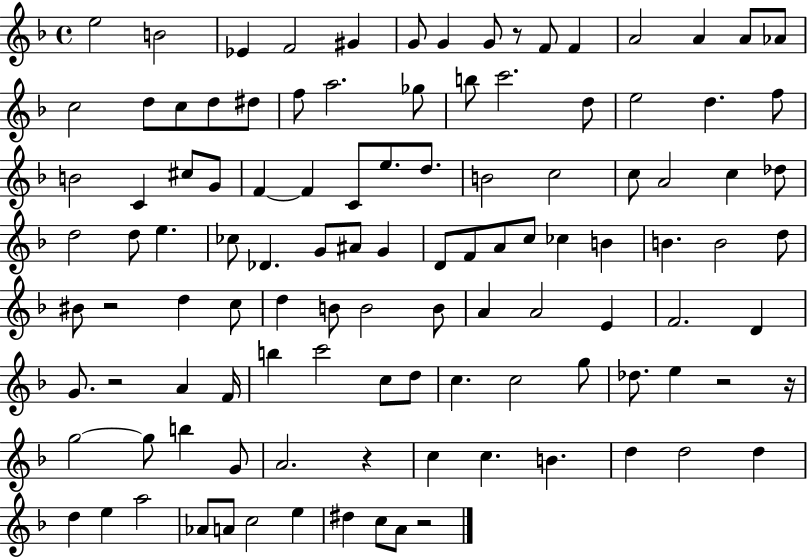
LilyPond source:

{
  \clef treble
  \time 4/4
  \defaultTimeSignature
  \key f \major
  e''2 b'2 | ees'4 f'2 gis'4 | g'8 g'4 g'8 r8 f'8 f'4 | a'2 a'4 a'8 aes'8 | \break c''2 d''8 c''8 d''8 dis''8 | f''8 a''2. ges''8 | b''8 c'''2. d''8 | e''2 d''4. f''8 | \break b'2 c'4 cis''8 g'8 | f'4~ f'4 c'8 e''8. d''8. | b'2 c''2 | c''8 a'2 c''4 des''8 | \break d''2 d''8 e''4. | ces''8 des'4. g'8 ais'8 g'4 | d'8 f'8 a'8 c''8 ces''4 b'4 | b'4. b'2 d''8 | \break bis'8 r2 d''4 c''8 | d''4 b'8 b'2 b'8 | a'4 a'2 e'4 | f'2. d'4 | \break g'8. r2 a'4 f'16 | b''4 c'''2 c''8 d''8 | c''4. c''2 g''8 | des''8. e''4 r2 r16 | \break g''2~ g''8 b''4 g'8 | a'2. r4 | c''4 c''4. b'4. | d''4 d''2 d''4 | \break d''4 e''4 a''2 | aes'8 a'8 c''2 e''4 | dis''4 c''8 a'8 r2 | \bar "|."
}